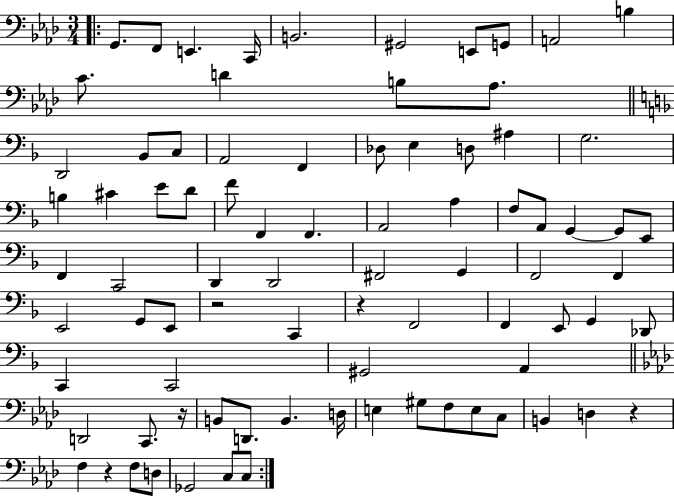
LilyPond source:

{
  \clef bass
  \numericTimeSignature
  \time 3/4
  \key aes \major
  \repeat volta 2 { \bar ".|:" g,8. f,8 e,4. c,16 | b,2. | gis,2 e,8 g,8 | a,2 b4 | \break c'8. d'4 b8 aes8. | \bar "||" \break \key d \minor d,2 bes,8 c8 | a,2 f,4 | des8 e4 d8 ais4 | g2. | \break b4 cis'4 e'8 d'8 | f'8 f,4 f,4. | a,2 a4 | f8 a,8 g,4~ g,8 e,8 | \break f,4 c,2 | d,4 d,2 | fis,2 g,4 | f,2 f,4 | \break e,2 g,8 e,8 | r2 c,4 | r4 f,2 | f,4 e,8 g,4 des,8 | \break c,4 c,2 | gis,2 a,4 | \bar "||" \break \key f \minor d,2 c,8. r16 | b,8 d,8. b,4. d16 | e4 gis8 f8 e8 c8 | b,4 d4 r4 | \break f4 r4 f8 d8 | ges,2 c8 c8 | }
}